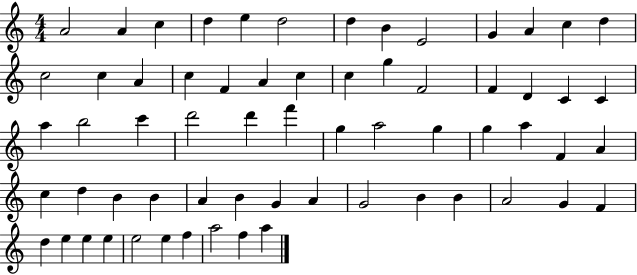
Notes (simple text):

A4/h A4/q C5/q D5/q E5/q D5/h D5/q B4/q E4/h G4/q A4/q C5/q D5/q C5/h C5/q A4/q C5/q F4/q A4/q C5/q C5/q G5/q F4/h F4/q D4/q C4/q C4/q A5/q B5/h C6/q D6/h D6/q F6/q G5/q A5/h G5/q G5/q A5/q F4/q A4/q C5/q D5/q B4/q B4/q A4/q B4/q G4/q A4/q G4/h B4/q B4/q A4/h G4/q F4/q D5/q E5/q E5/q E5/q E5/h E5/q F5/q A5/h F5/q A5/q